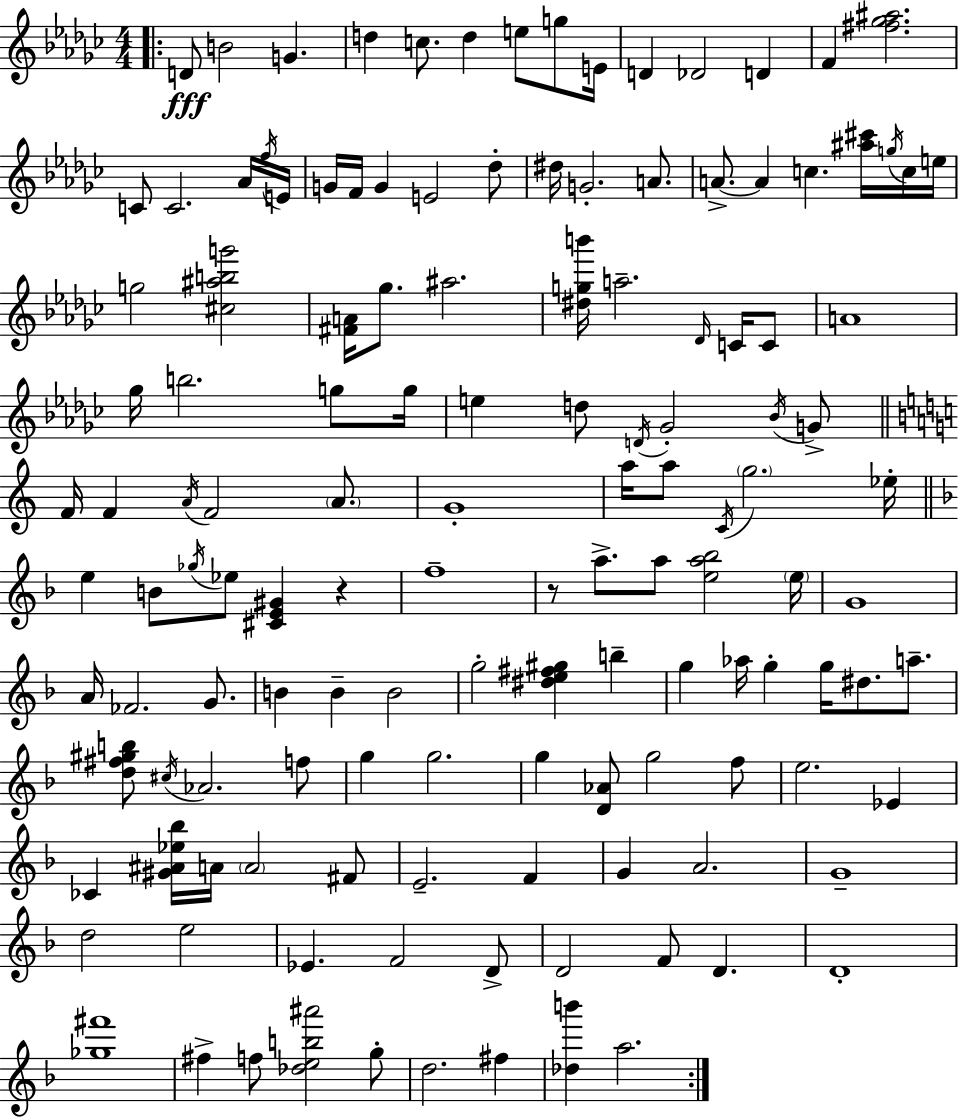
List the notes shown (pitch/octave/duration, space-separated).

D4/e B4/h G4/q. D5/q C5/e. D5/q E5/e G5/e E4/s D4/q Db4/h D4/q F4/q [F#5,Gb5,A#5]/h. C4/e C4/h. Ab4/s {F5/s} E4/s G4/s F4/s G4/q E4/h Db5/e D#5/s G4/h. A4/e. A4/e. A4/q C5/q. [A#5,C#6]/s {G5/s} C5/s E5/s G5/h [C#5,A#5,B5,G6]/h [F#4,A4]/s Gb5/e. A#5/h. [D#5,G5,B6]/s A5/h. {Db4/s} C4/s C4/e A4/w Gb5/s B5/h. G5/e G5/s E5/q D5/e {D4/s} Gb4/h {Bb4/s} G4/e F4/s F4/q {A4/s} F4/h A4/e. G4/w A5/s A5/e {C4/s} G5/h. Eb5/s E5/q B4/e {Gb5/s} Eb5/e [C#4,E4,G#4]/q R/q F5/w R/e A5/e. A5/e [E5,A5,Bb5]/h E5/s G4/w A4/s Fb4/h. G4/e. B4/q B4/q B4/h G5/h [D#5,E5,F#5,G#5]/q B5/q G5/q Ab5/s G5/q G5/s D#5/e. A5/e. [D5,F#5,G#5,B5]/e {C#5/s} Ab4/h. F5/e G5/q G5/h. G5/q [D4,Ab4]/e G5/h F5/e E5/h. Eb4/q Cb4/q [G#4,A#4,Eb5,Bb5]/s A4/s A4/h F#4/e E4/h. F4/q G4/q A4/h. G4/w D5/h E5/h Eb4/q. F4/h D4/e D4/h F4/e D4/q. D4/w [Gb5,F#6]/w F#5/q F5/e [Db5,E5,B5,A#6]/h G5/e D5/h. F#5/q [Db5,B6]/q A5/h.